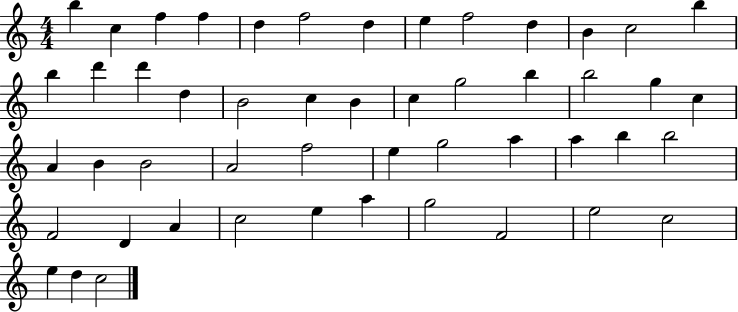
{
  \clef treble
  \numericTimeSignature
  \time 4/4
  \key c \major
  b''4 c''4 f''4 f''4 | d''4 f''2 d''4 | e''4 f''2 d''4 | b'4 c''2 b''4 | \break b''4 d'''4 d'''4 d''4 | b'2 c''4 b'4 | c''4 g''2 b''4 | b''2 g''4 c''4 | \break a'4 b'4 b'2 | a'2 f''2 | e''4 g''2 a''4 | a''4 b''4 b''2 | \break f'2 d'4 a'4 | c''2 e''4 a''4 | g''2 f'2 | e''2 c''2 | \break e''4 d''4 c''2 | \bar "|."
}